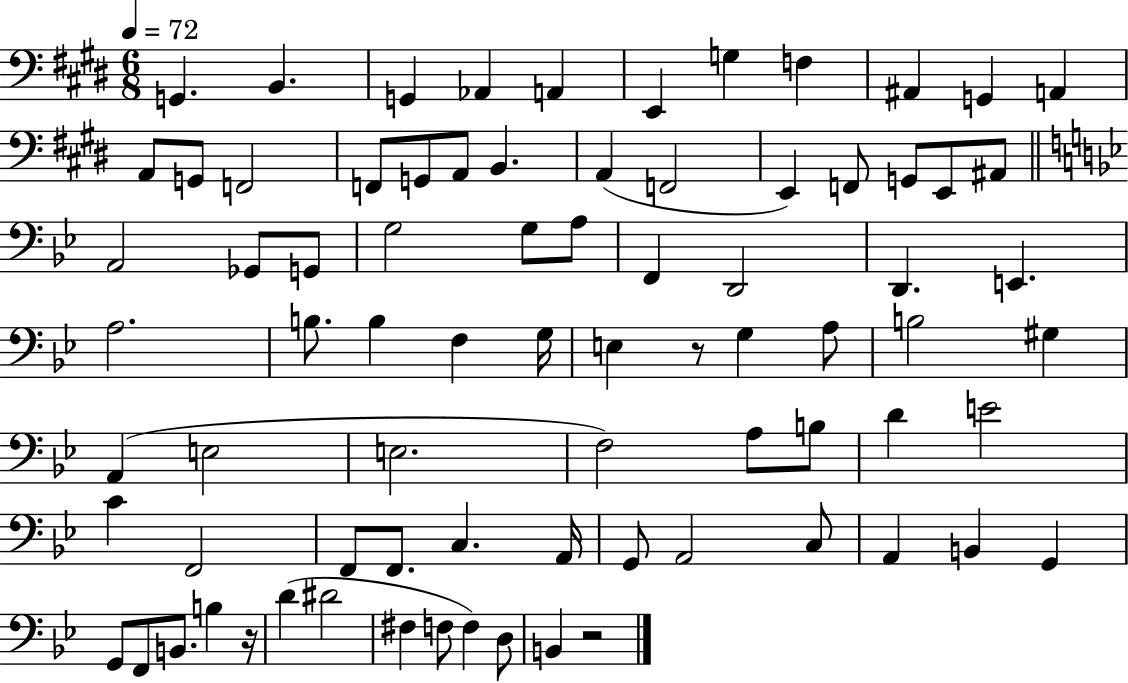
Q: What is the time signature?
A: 6/8